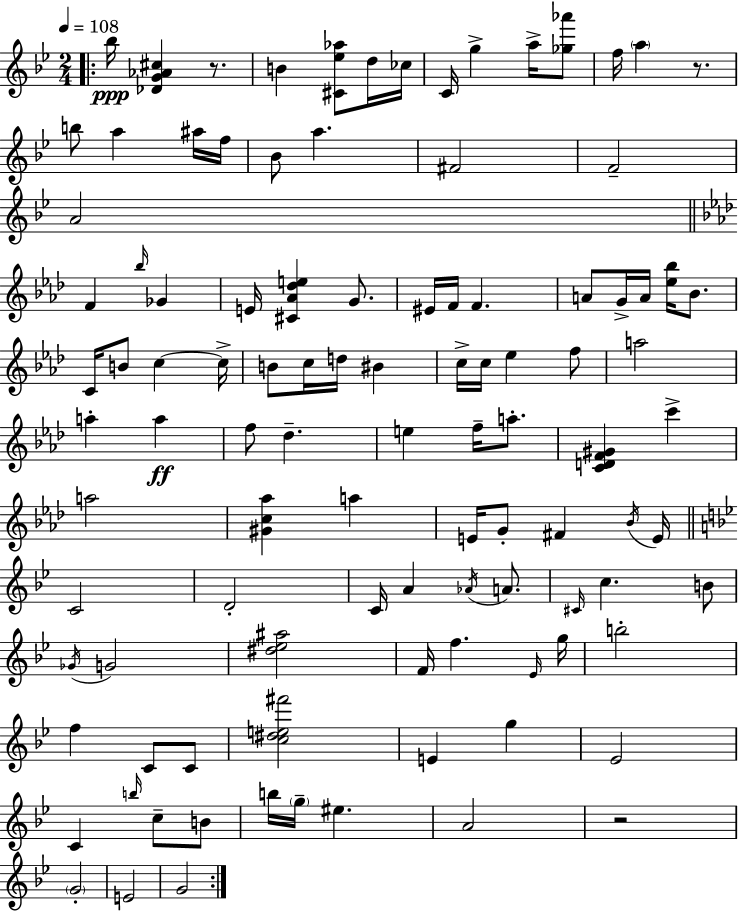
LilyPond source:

{
  \clef treble
  \numericTimeSignature
  \time 2/4
  \key g \minor
  \tempo 4 = 108
  \repeat volta 2 { \bar ".|:" bes''16\ppp <des' g' aes' cis''>4 r8. | b'4 <cis' ees'' aes''>8 d''16 ces''16 | c'16 g''4-> a''16-> <ges'' aes'''>8 | f''16 \parenthesize a''4 r8. | \break b''8 a''4 ais''16 f''16 | bes'8 a''4. | fis'2 | f'2-- | \break a'2 | \bar "||" \break \key aes \major f'4 \grace { bes''16 } ges'4 | e'16 <cis' aes' des'' e''>4 g'8. | eis'16 f'16 f'4. | a'8 g'16-> a'16 <ees'' bes''>16 bes'8. | \break c'16 b'8 c''4~ c''16-> | b'8 c''16 d''16 bis'4 | c''16-> c''16 ees''4 f''8 | a''2 | \break a''4-. a''4\ff | f''8 des''4.-- | e''4 f''16-- a''8.-. | <c' d' f' gis'>4 c'''4-> | \break a''2 | <gis' c'' aes''>4 a''4 | e'16 g'8-. fis'4 \acciaccatura { bes'16 } e'16 | \bar "||" \break \key bes \major c'2 | d'2-. | c'16 a'4 \acciaccatura { aes'16 } a'8. | \grace { cis'16 } c''4. b'8 | \break \acciaccatura { ges'16 } g'2 | <dis'' ees'' ais''>2 | f'16 f''4. \grace { ees'16 } g''16 | b''2-. | \break f''4 c'8 c'8 | <c'' dis'' e'' fis'''>2 | e'4 g''4 | ees'2 | \break c'4 \grace { b''16 } c''8-- b'8 | b''16 \parenthesize g''16-- eis''4. | a'2 | r2 | \break \parenthesize g'2-. | e'2 | g'2 | }
}